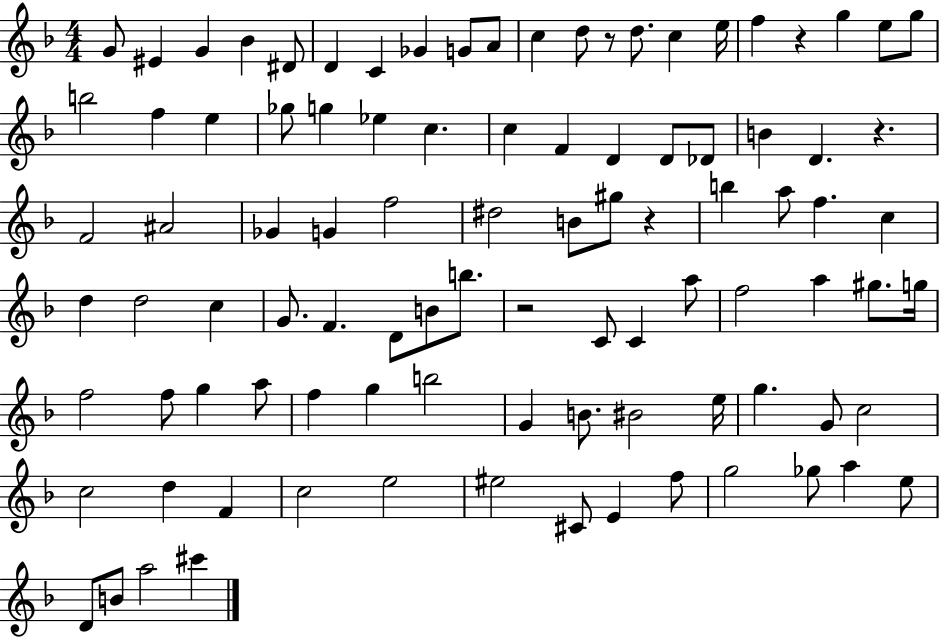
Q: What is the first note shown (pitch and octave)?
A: G4